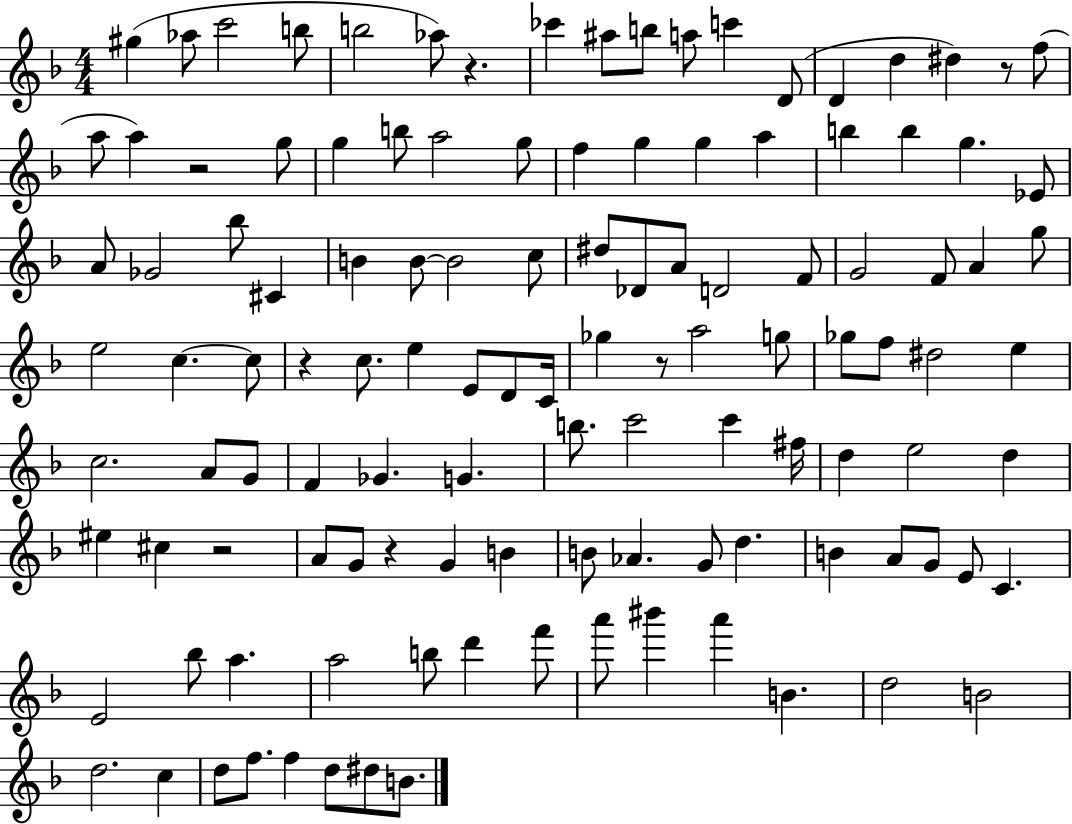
X:1
T:
M:4/4
L:1/8
K:F
(^g2 _a c'4 =b | =b4 _a) z3 | _c'2 ^a =b =a =c'2 (D | D2 d2 ^d2) z (f |
a a2) z4 g | g2 =b a4 g | f2 g2 g2 a2 | =b2 =b2 g3 _E |
A _G4 b ^C2 | =B2 =B- =B4 c | ^d _D A =D4 F | G4 F A2 g |
e4 c3- c | z2 c3/2 e2 E D C/2 | _g2 z a4 =g | _g f ^d4 e2 |
c6 A G | F2 _G3 =G3 | =b3/2 c'4 c'2 ^f/2 | d2 e4 d2 |
^e2 ^c2 z4 | A G z2 G2 =B2 | =B _A3 G d3 | =B2 A G E C3 |
E4 b a3 | a4 =b d'2 f' | a' ^b'2 a'2 =B3 | d4 =B4 |
d6 c2 | d f3/2 f2 d ^d =B3/2 |]